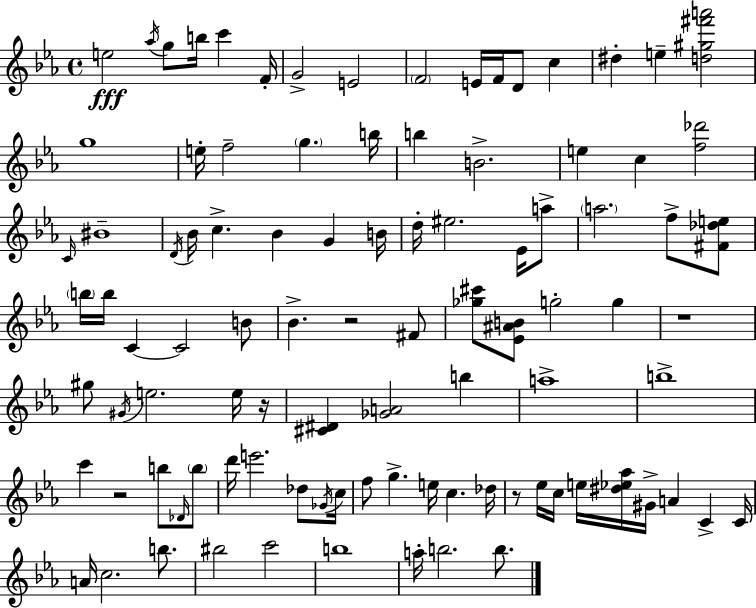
E5/h {Ab5/s} G5/e B5/s C6/q F4/s G4/h E4/h F4/h E4/s F4/s D4/e C5/q D#5/q E5/q [D5,G#5,F#6,A6]/h G5/w E5/s F5/h G5/q. B5/s B5/q B4/h. E5/q C5/q [F5,Db6]/h {C4/s} B#4/w {D4/s} Bb4/s C5/q. Bb4/q G4/q B4/s D5/s E#5/h. Eb4/s A5/e A5/h. F5/e [F#4,Db5,E5]/e B5/s B5/s C4/q C4/h B4/e Bb4/q. R/h F#4/e [Gb5,C#6]/e [Eb4,A#4,B4]/e G5/h G5/q R/w G#5/e {G#4/s} E5/h. E5/s R/s [C#4,D#4]/q [Gb4,A4]/h B5/q A5/w B5/w C6/q R/h B5/e {Db4/s} B5/e D6/s E6/h. Db5/e {Gb4/s} C5/s F5/e G5/q. E5/s C5/q. Db5/s R/e Eb5/s C5/s E5/s [D#5,Eb5,Ab5]/s G#4/s A4/q C4/q C4/s A4/s C5/h. B5/e. B#5/h C6/h B5/w A5/s B5/h. B5/e.